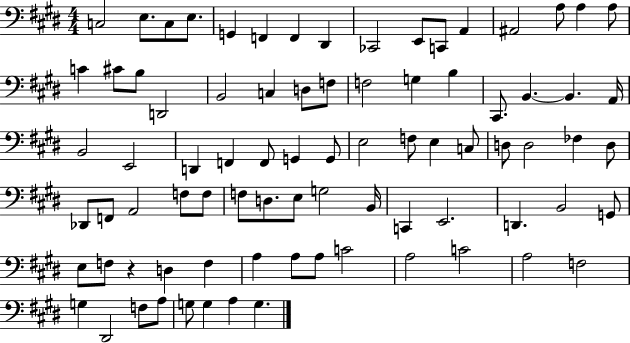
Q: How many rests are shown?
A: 1